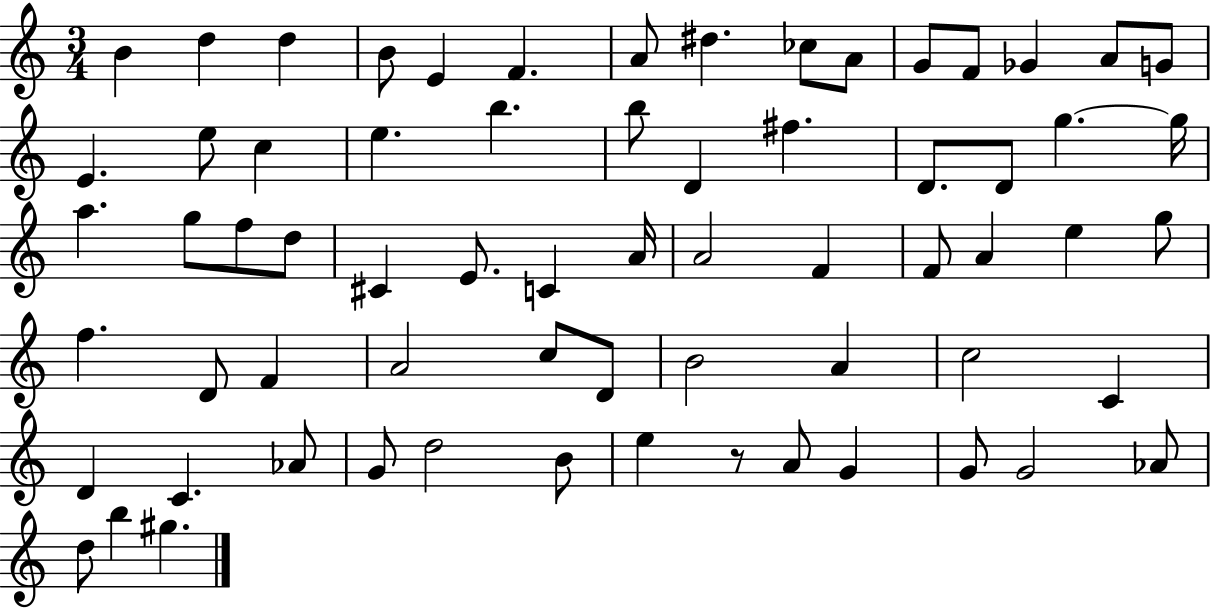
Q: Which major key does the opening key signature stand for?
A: C major